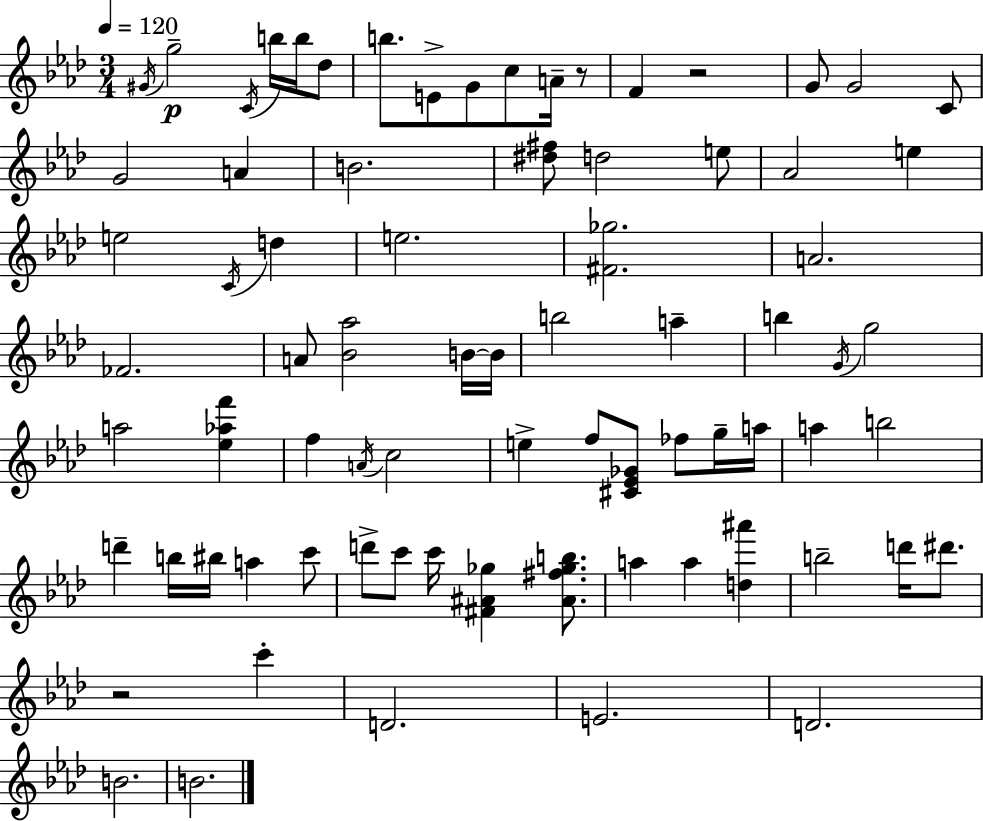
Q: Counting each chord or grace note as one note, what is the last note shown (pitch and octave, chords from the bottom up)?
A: B4